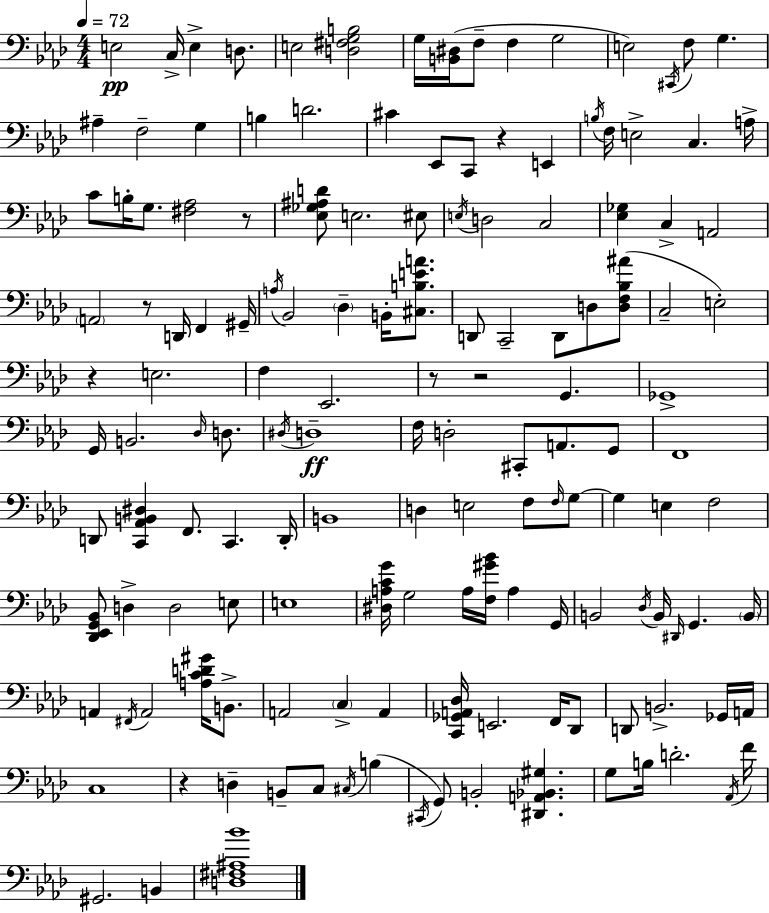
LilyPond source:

{
  \clef bass
  \numericTimeSignature
  \time 4/4
  \key aes \major
  \tempo 4 = 72
  e2\pp c16-> e4-> d8. | e2 <d fis g b>2 | g16 <b, dis>16( f8-- f4 g2 | e2) \acciaccatura { cis,16 } f8 g4. | \break ais4-- f2-- g4 | b4 d'2. | cis'4 ees,8 c,8 r4 e,4 | \acciaccatura { b16 } f16 e2-> c4. a16-> | \break c'8 b16-. g8. <fis aes>2 r8 | <ees ges ais d'>8 e2. eis8 | \acciaccatura { e16 } d2 c2 | <ees ges>4 c4-> a,2 | \break \parenthesize a,2 r8 d,16 f,4 gis,16-- | \acciaccatura { a16 } bes,2 \parenthesize des4-- b,16-. <cis b e' a'>8. | d,8 c,2-- d,8 d8 <d f bes ais'>8( | c2-- e2-.) | \break r4 e2. | f4 ees,2. | r8 r2 g,4. | ges,1-> | \break g,16 b,2. \grace { des16 } d8. | \acciaccatura { dis16 }\ff d1-- | f16 d2-. cis,8-. a,8. g,8 | f,1 | \break d,8 <c, aes, b, dis>4 f,8. c,4. d,16-. | b,1 | d4 e2 f8 \grace { f16 } g8~ | g4 e4 f2 | \break <des, ees, g, bes,>8 d4-> d2 e8 | e1 | <dis a c' g'>16 g2 a16 <f gis' bes'>16 a4 g,16 | b,2 \acciaccatura { des16 } b,16 \grace { dis,16 } g,4. \parenthesize b,16 | \break a,4 \acciaccatura { fis,16 } a,2 <a c' d' gis'>16 b,8.-> | a,2 \parenthesize c4-> a,4 | <c, ges, a, des>16 e,2. f,16 des,8 | d,8 b,2.-> ges,16 a,16 | \break c1 | r4 d4-- b,8-- c8 \acciaccatura { cis16 }( b4 | \acciaccatura { cis,16 }) g,8 b,2-. <dis, a, bes, gis>4. | g8 b16 d'2.-. \acciaccatura { aes,16 } f'16 | \break gis,2. b,4 | <d fis ais bes'>1 | \bar "|."
}